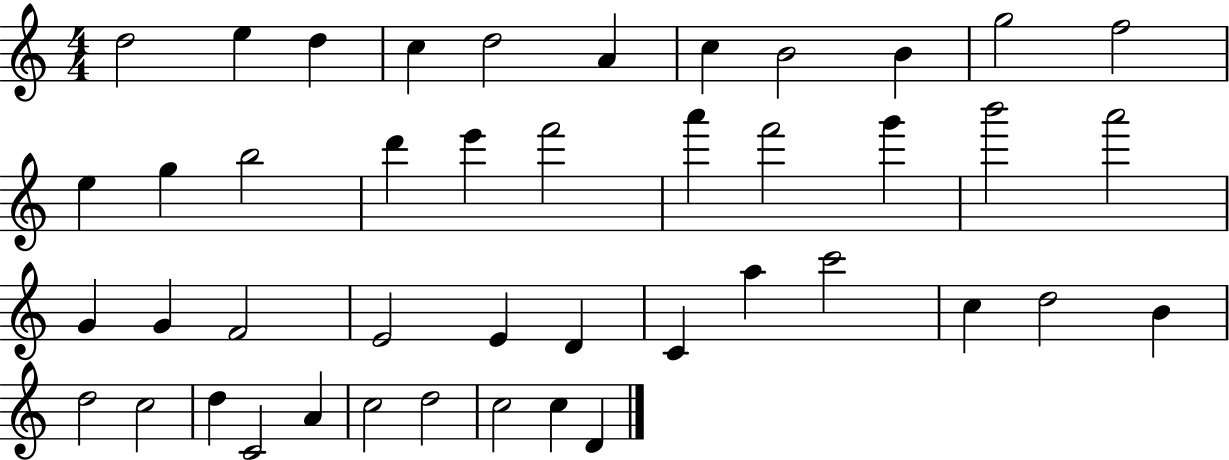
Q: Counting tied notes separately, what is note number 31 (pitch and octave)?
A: C6